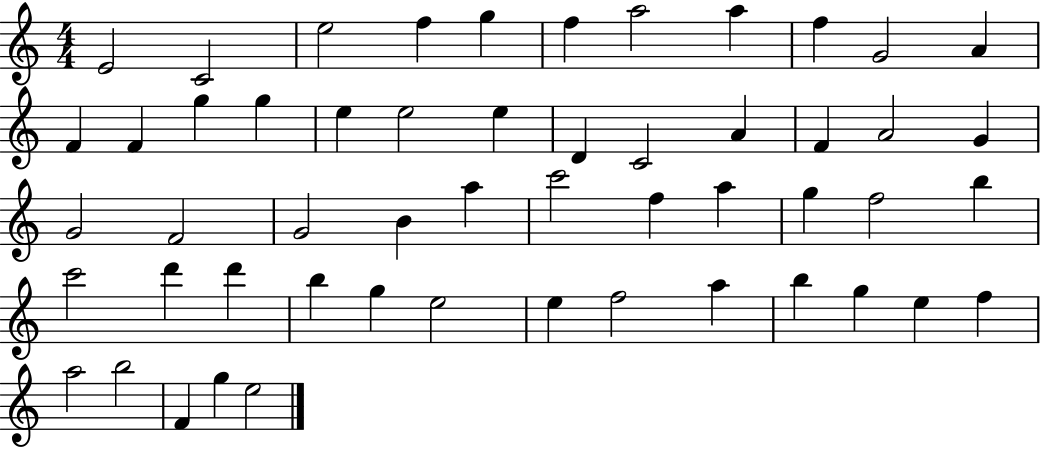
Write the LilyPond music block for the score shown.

{
  \clef treble
  \numericTimeSignature
  \time 4/4
  \key c \major
  e'2 c'2 | e''2 f''4 g''4 | f''4 a''2 a''4 | f''4 g'2 a'4 | \break f'4 f'4 g''4 g''4 | e''4 e''2 e''4 | d'4 c'2 a'4 | f'4 a'2 g'4 | \break g'2 f'2 | g'2 b'4 a''4 | c'''2 f''4 a''4 | g''4 f''2 b''4 | \break c'''2 d'''4 d'''4 | b''4 g''4 e''2 | e''4 f''2 a''4 | b''4 g''4 e''4 f''4 | \break a''2 b''2 | f'4 g''4 e''2 | \bar "|."
}